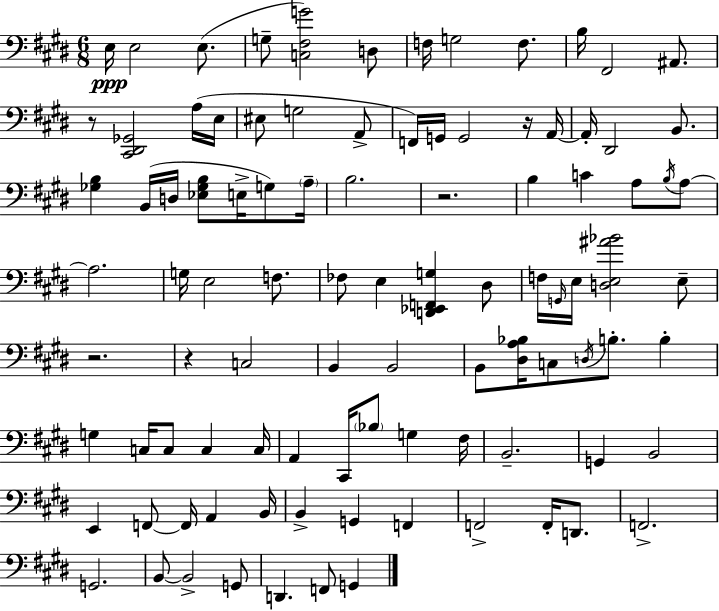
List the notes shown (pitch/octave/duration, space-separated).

E3/s E3/h E3/e. G3/e [C3,F#3,G4]/h D3/e F3/s G3/h F3/e. B3/s F#2/h A#2/e. R/e [C#2,D#2,Gb2]/h A3/s E3/s E#3/e G3/h A2/e F2/s G2/s G2/h R/s A2/s A2/s D#2/h B2/e. [Gb3,B3]/q B2/s D3/s [Eb3,Gb3,B3]/e E3/s G3/e A3/s B3/h. R/h. B3/q C4/q A3/e {B3/s} A3/e A3/h. G3/s E3/h F3/e. Fb3/e E3/q [D2,Eb2,F2,G3]/q D#3/e F3/s {G2/s} E3/s [D3,E3,A#4,Bb4]/h E3/e R/h. R/q C3/h B2/q B2/h B2/e [D#3,A3,Bb3]/s C3/e {D3/s} B3/e. B3/q G3/q C3/s C3/e C3/q C3/s A2/q C#2/s Bb3/e G3/q F#3/s B2/h. G2/q B2/h E2/q F2/e F2/s A2/q B2/s B2/q G2/q F2/q F2/h F2/s D2/e. F2/h. G2/h. B2/e B2/h G2/e D2/q. F2/e G2/q